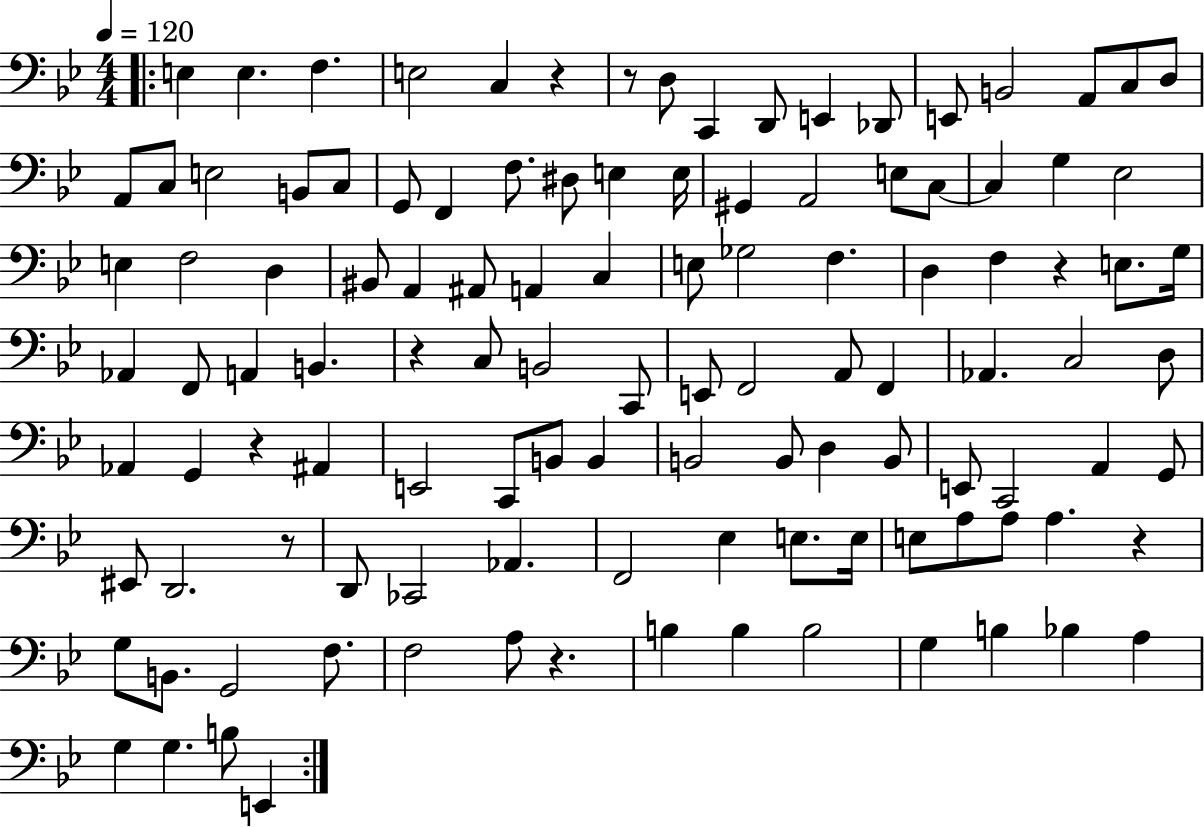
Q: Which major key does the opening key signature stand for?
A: Bb major